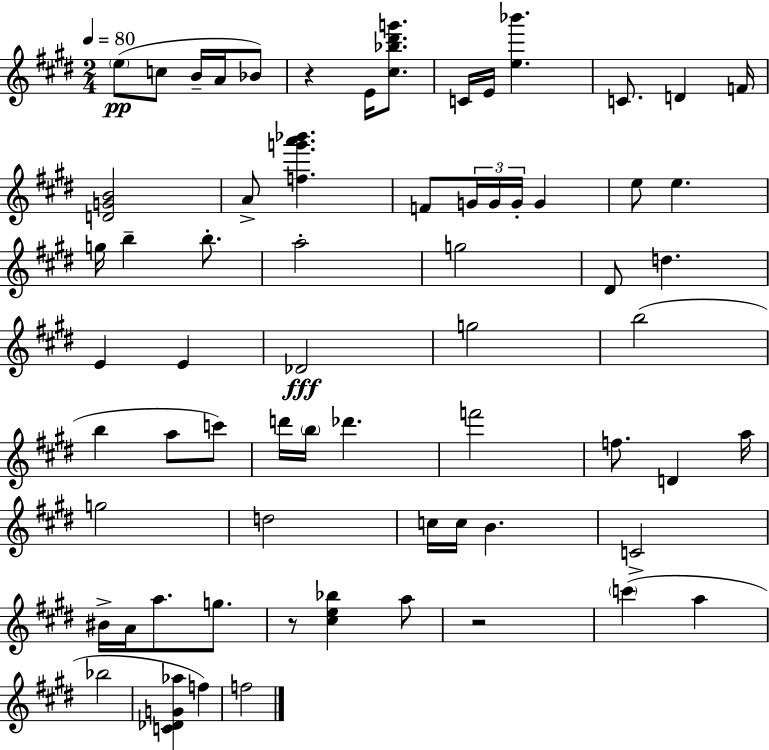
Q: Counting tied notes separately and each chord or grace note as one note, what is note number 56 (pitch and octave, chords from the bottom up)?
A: [C#5,E5,Bb5]